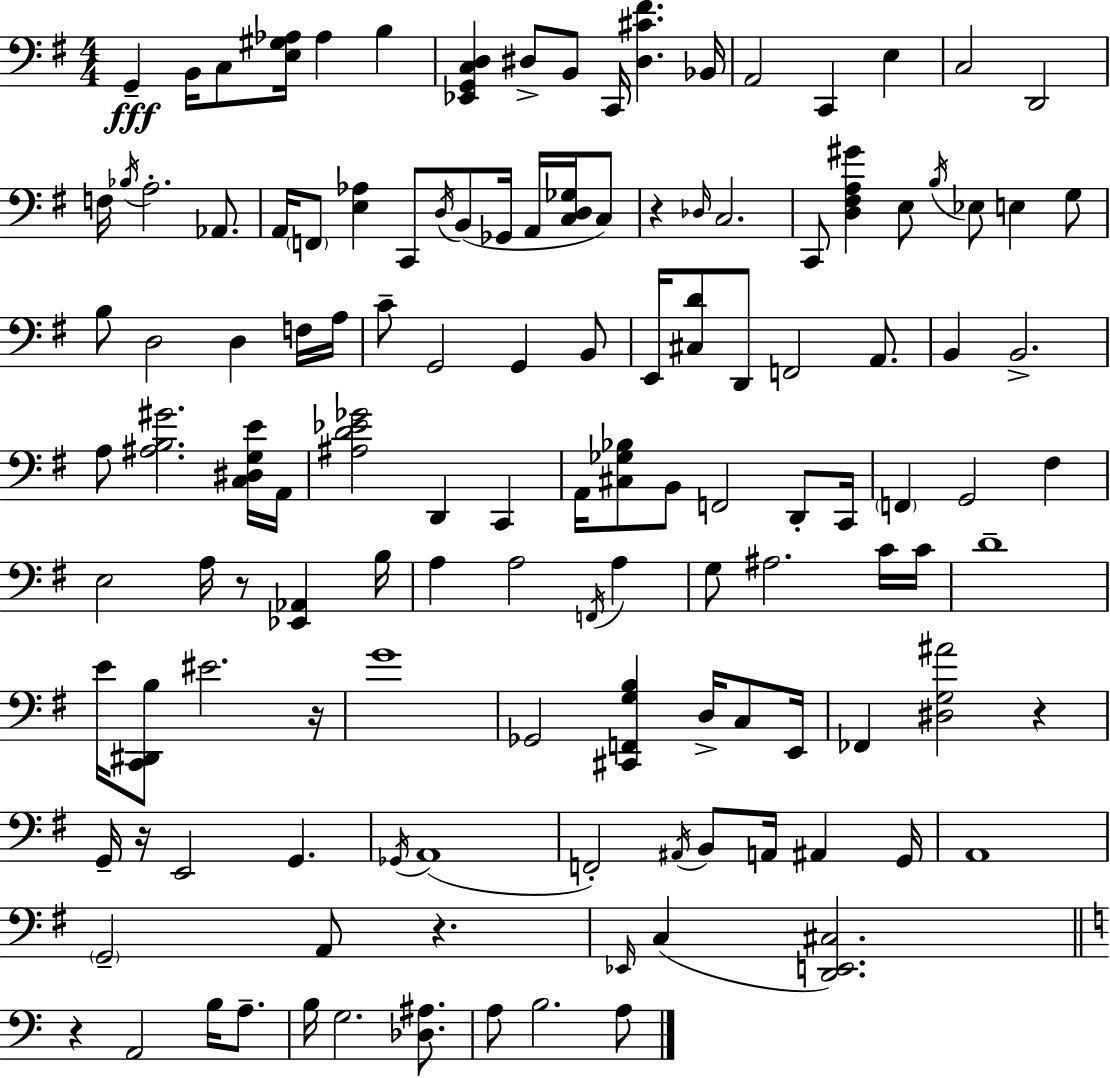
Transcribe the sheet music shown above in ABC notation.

X:1
T:
M:4/4
L:1/8
K:G clef=bass
!fff!!tenuto!G,,2 B,,/2 C, [E,^G,_A,]/2 _A,2 B,2 | [_E,,G,,C,D,]2 !accent!^D, B,, C,,/2 [^D,^CF]3 _B,,/2 | A,,4 C,,2 E,2 | C,4 D,,4 |
=F,/2 {/_B,/2} .A,6 _A,,3/2 | A,,/2 =F,, [E,_A,]2 C,, {/D,/2} (B,, _G,,/2 =A,,/2 [C,D,_G,]/2 C,) | z2 {_D,/2} C,6 | C,, [D,F,A,^G]2 E, {/B,/2} _E, =E,2 =G, |
B, D,4 D,2 =F,/2 A,/2 | !tenuto!C G,,4 G,,2 B,, | E,,/2 [^C,D] D,, =F,,4 A,,3/2 | B,,2 !accent!B,,6 |
A, [^A,B,^G]6 [C,^D,=G,E]/2 =A,,/2 | [^A,D_E_G]4 D,,2 C,,2 | A,,/2 [^C,_G,_B,] =B,, =F,,4 .D,, =C,,/2 | =F,,2 G,,4 ^F,2 |
E,4 A,/2 z [_E,,_A,,]2 B,/2 | A,2 A,4 {/=F,,/2} A,2 | G, ^A,6 C/2 C/2 | !tenuto!D8 |
E/2 [C,,^D,,B,] ^E6 z/2 | G8 | _G,,4 [^C,,=F,,=G,B,]2 !accent!D,/2 =C, E,,/2 | _F,,2 [^D,G,^A]4 z2 |
!tenuto!G,,/2 z/2 E,,4 G,,3 | {/_G,,/2} (A,,8 | .=F,,4) {/^A,,/2} B,, =A,,/2 ^A,,2 G,,/2 | A,,8 |
!tenuto!G,,4 A,, z3 | {_E,,/2} (C,2 [D,,=E,,^C,]6) ||
K:C clef=bass
z2 A,,4 B,/2 !tenuto!A,3/2 | B,/2 G,6 [_D,^A,]3/2 | A, B,6 A, |]